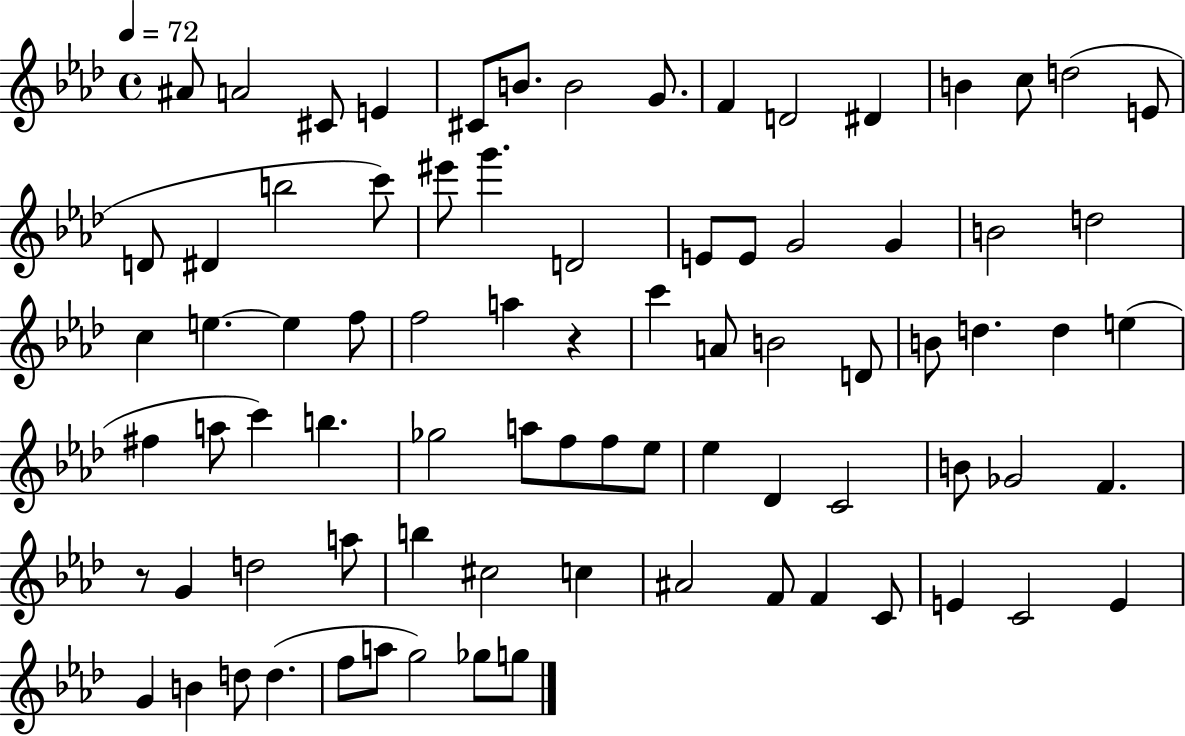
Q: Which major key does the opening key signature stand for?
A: Ab major